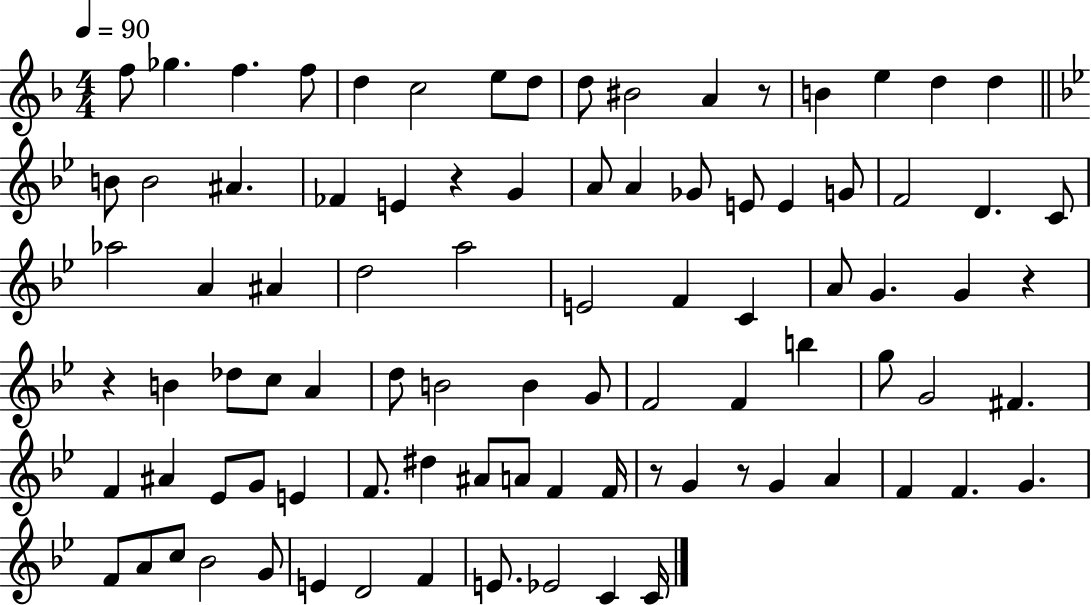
{
  \clef treble
  \numericTimeSignature
  \time 4/4
  \key f \major
  \tempo 4 = 90
  f''8 ges''4. f''4. f''8 | d''4 c''2 e''8 d''8 | d''8 bis'2 a'4 r8 | b'4 e''4 d''4 d''4 | \break \bar "||" \break \key bes \major b'8 b'2 ais'4. | fes'4 e'4 r4 g'4 | a'8 a'4 ges'8 e'8 e'4 g'8 | f'2 d'4. c'8 | \break aes''2 a'4 ais'4 | d''2 a''2 | e'2 f'4 c'4 | a'8 g'4. g'4 r4 | \break r4 b'4 des''8 c''8 a'4 | d''8 b'2 b'4 g'8 | f'2 f'4 b''4 | g''8 g'2 fis'4. | \break f'4 ais'4 ees'8 g'8 e'4 | f'8. dis''4 ais'8 a'8 f'4 f'16 | r8 g'4 r8 g'4 a'4 | f'4 f'4. g'4. | \break f'8 a'8 c''8 bes'2 g'8 | e'4 d'2 f'4 | e'8. ees'2 c'4 c'16 | \bar "|."
}